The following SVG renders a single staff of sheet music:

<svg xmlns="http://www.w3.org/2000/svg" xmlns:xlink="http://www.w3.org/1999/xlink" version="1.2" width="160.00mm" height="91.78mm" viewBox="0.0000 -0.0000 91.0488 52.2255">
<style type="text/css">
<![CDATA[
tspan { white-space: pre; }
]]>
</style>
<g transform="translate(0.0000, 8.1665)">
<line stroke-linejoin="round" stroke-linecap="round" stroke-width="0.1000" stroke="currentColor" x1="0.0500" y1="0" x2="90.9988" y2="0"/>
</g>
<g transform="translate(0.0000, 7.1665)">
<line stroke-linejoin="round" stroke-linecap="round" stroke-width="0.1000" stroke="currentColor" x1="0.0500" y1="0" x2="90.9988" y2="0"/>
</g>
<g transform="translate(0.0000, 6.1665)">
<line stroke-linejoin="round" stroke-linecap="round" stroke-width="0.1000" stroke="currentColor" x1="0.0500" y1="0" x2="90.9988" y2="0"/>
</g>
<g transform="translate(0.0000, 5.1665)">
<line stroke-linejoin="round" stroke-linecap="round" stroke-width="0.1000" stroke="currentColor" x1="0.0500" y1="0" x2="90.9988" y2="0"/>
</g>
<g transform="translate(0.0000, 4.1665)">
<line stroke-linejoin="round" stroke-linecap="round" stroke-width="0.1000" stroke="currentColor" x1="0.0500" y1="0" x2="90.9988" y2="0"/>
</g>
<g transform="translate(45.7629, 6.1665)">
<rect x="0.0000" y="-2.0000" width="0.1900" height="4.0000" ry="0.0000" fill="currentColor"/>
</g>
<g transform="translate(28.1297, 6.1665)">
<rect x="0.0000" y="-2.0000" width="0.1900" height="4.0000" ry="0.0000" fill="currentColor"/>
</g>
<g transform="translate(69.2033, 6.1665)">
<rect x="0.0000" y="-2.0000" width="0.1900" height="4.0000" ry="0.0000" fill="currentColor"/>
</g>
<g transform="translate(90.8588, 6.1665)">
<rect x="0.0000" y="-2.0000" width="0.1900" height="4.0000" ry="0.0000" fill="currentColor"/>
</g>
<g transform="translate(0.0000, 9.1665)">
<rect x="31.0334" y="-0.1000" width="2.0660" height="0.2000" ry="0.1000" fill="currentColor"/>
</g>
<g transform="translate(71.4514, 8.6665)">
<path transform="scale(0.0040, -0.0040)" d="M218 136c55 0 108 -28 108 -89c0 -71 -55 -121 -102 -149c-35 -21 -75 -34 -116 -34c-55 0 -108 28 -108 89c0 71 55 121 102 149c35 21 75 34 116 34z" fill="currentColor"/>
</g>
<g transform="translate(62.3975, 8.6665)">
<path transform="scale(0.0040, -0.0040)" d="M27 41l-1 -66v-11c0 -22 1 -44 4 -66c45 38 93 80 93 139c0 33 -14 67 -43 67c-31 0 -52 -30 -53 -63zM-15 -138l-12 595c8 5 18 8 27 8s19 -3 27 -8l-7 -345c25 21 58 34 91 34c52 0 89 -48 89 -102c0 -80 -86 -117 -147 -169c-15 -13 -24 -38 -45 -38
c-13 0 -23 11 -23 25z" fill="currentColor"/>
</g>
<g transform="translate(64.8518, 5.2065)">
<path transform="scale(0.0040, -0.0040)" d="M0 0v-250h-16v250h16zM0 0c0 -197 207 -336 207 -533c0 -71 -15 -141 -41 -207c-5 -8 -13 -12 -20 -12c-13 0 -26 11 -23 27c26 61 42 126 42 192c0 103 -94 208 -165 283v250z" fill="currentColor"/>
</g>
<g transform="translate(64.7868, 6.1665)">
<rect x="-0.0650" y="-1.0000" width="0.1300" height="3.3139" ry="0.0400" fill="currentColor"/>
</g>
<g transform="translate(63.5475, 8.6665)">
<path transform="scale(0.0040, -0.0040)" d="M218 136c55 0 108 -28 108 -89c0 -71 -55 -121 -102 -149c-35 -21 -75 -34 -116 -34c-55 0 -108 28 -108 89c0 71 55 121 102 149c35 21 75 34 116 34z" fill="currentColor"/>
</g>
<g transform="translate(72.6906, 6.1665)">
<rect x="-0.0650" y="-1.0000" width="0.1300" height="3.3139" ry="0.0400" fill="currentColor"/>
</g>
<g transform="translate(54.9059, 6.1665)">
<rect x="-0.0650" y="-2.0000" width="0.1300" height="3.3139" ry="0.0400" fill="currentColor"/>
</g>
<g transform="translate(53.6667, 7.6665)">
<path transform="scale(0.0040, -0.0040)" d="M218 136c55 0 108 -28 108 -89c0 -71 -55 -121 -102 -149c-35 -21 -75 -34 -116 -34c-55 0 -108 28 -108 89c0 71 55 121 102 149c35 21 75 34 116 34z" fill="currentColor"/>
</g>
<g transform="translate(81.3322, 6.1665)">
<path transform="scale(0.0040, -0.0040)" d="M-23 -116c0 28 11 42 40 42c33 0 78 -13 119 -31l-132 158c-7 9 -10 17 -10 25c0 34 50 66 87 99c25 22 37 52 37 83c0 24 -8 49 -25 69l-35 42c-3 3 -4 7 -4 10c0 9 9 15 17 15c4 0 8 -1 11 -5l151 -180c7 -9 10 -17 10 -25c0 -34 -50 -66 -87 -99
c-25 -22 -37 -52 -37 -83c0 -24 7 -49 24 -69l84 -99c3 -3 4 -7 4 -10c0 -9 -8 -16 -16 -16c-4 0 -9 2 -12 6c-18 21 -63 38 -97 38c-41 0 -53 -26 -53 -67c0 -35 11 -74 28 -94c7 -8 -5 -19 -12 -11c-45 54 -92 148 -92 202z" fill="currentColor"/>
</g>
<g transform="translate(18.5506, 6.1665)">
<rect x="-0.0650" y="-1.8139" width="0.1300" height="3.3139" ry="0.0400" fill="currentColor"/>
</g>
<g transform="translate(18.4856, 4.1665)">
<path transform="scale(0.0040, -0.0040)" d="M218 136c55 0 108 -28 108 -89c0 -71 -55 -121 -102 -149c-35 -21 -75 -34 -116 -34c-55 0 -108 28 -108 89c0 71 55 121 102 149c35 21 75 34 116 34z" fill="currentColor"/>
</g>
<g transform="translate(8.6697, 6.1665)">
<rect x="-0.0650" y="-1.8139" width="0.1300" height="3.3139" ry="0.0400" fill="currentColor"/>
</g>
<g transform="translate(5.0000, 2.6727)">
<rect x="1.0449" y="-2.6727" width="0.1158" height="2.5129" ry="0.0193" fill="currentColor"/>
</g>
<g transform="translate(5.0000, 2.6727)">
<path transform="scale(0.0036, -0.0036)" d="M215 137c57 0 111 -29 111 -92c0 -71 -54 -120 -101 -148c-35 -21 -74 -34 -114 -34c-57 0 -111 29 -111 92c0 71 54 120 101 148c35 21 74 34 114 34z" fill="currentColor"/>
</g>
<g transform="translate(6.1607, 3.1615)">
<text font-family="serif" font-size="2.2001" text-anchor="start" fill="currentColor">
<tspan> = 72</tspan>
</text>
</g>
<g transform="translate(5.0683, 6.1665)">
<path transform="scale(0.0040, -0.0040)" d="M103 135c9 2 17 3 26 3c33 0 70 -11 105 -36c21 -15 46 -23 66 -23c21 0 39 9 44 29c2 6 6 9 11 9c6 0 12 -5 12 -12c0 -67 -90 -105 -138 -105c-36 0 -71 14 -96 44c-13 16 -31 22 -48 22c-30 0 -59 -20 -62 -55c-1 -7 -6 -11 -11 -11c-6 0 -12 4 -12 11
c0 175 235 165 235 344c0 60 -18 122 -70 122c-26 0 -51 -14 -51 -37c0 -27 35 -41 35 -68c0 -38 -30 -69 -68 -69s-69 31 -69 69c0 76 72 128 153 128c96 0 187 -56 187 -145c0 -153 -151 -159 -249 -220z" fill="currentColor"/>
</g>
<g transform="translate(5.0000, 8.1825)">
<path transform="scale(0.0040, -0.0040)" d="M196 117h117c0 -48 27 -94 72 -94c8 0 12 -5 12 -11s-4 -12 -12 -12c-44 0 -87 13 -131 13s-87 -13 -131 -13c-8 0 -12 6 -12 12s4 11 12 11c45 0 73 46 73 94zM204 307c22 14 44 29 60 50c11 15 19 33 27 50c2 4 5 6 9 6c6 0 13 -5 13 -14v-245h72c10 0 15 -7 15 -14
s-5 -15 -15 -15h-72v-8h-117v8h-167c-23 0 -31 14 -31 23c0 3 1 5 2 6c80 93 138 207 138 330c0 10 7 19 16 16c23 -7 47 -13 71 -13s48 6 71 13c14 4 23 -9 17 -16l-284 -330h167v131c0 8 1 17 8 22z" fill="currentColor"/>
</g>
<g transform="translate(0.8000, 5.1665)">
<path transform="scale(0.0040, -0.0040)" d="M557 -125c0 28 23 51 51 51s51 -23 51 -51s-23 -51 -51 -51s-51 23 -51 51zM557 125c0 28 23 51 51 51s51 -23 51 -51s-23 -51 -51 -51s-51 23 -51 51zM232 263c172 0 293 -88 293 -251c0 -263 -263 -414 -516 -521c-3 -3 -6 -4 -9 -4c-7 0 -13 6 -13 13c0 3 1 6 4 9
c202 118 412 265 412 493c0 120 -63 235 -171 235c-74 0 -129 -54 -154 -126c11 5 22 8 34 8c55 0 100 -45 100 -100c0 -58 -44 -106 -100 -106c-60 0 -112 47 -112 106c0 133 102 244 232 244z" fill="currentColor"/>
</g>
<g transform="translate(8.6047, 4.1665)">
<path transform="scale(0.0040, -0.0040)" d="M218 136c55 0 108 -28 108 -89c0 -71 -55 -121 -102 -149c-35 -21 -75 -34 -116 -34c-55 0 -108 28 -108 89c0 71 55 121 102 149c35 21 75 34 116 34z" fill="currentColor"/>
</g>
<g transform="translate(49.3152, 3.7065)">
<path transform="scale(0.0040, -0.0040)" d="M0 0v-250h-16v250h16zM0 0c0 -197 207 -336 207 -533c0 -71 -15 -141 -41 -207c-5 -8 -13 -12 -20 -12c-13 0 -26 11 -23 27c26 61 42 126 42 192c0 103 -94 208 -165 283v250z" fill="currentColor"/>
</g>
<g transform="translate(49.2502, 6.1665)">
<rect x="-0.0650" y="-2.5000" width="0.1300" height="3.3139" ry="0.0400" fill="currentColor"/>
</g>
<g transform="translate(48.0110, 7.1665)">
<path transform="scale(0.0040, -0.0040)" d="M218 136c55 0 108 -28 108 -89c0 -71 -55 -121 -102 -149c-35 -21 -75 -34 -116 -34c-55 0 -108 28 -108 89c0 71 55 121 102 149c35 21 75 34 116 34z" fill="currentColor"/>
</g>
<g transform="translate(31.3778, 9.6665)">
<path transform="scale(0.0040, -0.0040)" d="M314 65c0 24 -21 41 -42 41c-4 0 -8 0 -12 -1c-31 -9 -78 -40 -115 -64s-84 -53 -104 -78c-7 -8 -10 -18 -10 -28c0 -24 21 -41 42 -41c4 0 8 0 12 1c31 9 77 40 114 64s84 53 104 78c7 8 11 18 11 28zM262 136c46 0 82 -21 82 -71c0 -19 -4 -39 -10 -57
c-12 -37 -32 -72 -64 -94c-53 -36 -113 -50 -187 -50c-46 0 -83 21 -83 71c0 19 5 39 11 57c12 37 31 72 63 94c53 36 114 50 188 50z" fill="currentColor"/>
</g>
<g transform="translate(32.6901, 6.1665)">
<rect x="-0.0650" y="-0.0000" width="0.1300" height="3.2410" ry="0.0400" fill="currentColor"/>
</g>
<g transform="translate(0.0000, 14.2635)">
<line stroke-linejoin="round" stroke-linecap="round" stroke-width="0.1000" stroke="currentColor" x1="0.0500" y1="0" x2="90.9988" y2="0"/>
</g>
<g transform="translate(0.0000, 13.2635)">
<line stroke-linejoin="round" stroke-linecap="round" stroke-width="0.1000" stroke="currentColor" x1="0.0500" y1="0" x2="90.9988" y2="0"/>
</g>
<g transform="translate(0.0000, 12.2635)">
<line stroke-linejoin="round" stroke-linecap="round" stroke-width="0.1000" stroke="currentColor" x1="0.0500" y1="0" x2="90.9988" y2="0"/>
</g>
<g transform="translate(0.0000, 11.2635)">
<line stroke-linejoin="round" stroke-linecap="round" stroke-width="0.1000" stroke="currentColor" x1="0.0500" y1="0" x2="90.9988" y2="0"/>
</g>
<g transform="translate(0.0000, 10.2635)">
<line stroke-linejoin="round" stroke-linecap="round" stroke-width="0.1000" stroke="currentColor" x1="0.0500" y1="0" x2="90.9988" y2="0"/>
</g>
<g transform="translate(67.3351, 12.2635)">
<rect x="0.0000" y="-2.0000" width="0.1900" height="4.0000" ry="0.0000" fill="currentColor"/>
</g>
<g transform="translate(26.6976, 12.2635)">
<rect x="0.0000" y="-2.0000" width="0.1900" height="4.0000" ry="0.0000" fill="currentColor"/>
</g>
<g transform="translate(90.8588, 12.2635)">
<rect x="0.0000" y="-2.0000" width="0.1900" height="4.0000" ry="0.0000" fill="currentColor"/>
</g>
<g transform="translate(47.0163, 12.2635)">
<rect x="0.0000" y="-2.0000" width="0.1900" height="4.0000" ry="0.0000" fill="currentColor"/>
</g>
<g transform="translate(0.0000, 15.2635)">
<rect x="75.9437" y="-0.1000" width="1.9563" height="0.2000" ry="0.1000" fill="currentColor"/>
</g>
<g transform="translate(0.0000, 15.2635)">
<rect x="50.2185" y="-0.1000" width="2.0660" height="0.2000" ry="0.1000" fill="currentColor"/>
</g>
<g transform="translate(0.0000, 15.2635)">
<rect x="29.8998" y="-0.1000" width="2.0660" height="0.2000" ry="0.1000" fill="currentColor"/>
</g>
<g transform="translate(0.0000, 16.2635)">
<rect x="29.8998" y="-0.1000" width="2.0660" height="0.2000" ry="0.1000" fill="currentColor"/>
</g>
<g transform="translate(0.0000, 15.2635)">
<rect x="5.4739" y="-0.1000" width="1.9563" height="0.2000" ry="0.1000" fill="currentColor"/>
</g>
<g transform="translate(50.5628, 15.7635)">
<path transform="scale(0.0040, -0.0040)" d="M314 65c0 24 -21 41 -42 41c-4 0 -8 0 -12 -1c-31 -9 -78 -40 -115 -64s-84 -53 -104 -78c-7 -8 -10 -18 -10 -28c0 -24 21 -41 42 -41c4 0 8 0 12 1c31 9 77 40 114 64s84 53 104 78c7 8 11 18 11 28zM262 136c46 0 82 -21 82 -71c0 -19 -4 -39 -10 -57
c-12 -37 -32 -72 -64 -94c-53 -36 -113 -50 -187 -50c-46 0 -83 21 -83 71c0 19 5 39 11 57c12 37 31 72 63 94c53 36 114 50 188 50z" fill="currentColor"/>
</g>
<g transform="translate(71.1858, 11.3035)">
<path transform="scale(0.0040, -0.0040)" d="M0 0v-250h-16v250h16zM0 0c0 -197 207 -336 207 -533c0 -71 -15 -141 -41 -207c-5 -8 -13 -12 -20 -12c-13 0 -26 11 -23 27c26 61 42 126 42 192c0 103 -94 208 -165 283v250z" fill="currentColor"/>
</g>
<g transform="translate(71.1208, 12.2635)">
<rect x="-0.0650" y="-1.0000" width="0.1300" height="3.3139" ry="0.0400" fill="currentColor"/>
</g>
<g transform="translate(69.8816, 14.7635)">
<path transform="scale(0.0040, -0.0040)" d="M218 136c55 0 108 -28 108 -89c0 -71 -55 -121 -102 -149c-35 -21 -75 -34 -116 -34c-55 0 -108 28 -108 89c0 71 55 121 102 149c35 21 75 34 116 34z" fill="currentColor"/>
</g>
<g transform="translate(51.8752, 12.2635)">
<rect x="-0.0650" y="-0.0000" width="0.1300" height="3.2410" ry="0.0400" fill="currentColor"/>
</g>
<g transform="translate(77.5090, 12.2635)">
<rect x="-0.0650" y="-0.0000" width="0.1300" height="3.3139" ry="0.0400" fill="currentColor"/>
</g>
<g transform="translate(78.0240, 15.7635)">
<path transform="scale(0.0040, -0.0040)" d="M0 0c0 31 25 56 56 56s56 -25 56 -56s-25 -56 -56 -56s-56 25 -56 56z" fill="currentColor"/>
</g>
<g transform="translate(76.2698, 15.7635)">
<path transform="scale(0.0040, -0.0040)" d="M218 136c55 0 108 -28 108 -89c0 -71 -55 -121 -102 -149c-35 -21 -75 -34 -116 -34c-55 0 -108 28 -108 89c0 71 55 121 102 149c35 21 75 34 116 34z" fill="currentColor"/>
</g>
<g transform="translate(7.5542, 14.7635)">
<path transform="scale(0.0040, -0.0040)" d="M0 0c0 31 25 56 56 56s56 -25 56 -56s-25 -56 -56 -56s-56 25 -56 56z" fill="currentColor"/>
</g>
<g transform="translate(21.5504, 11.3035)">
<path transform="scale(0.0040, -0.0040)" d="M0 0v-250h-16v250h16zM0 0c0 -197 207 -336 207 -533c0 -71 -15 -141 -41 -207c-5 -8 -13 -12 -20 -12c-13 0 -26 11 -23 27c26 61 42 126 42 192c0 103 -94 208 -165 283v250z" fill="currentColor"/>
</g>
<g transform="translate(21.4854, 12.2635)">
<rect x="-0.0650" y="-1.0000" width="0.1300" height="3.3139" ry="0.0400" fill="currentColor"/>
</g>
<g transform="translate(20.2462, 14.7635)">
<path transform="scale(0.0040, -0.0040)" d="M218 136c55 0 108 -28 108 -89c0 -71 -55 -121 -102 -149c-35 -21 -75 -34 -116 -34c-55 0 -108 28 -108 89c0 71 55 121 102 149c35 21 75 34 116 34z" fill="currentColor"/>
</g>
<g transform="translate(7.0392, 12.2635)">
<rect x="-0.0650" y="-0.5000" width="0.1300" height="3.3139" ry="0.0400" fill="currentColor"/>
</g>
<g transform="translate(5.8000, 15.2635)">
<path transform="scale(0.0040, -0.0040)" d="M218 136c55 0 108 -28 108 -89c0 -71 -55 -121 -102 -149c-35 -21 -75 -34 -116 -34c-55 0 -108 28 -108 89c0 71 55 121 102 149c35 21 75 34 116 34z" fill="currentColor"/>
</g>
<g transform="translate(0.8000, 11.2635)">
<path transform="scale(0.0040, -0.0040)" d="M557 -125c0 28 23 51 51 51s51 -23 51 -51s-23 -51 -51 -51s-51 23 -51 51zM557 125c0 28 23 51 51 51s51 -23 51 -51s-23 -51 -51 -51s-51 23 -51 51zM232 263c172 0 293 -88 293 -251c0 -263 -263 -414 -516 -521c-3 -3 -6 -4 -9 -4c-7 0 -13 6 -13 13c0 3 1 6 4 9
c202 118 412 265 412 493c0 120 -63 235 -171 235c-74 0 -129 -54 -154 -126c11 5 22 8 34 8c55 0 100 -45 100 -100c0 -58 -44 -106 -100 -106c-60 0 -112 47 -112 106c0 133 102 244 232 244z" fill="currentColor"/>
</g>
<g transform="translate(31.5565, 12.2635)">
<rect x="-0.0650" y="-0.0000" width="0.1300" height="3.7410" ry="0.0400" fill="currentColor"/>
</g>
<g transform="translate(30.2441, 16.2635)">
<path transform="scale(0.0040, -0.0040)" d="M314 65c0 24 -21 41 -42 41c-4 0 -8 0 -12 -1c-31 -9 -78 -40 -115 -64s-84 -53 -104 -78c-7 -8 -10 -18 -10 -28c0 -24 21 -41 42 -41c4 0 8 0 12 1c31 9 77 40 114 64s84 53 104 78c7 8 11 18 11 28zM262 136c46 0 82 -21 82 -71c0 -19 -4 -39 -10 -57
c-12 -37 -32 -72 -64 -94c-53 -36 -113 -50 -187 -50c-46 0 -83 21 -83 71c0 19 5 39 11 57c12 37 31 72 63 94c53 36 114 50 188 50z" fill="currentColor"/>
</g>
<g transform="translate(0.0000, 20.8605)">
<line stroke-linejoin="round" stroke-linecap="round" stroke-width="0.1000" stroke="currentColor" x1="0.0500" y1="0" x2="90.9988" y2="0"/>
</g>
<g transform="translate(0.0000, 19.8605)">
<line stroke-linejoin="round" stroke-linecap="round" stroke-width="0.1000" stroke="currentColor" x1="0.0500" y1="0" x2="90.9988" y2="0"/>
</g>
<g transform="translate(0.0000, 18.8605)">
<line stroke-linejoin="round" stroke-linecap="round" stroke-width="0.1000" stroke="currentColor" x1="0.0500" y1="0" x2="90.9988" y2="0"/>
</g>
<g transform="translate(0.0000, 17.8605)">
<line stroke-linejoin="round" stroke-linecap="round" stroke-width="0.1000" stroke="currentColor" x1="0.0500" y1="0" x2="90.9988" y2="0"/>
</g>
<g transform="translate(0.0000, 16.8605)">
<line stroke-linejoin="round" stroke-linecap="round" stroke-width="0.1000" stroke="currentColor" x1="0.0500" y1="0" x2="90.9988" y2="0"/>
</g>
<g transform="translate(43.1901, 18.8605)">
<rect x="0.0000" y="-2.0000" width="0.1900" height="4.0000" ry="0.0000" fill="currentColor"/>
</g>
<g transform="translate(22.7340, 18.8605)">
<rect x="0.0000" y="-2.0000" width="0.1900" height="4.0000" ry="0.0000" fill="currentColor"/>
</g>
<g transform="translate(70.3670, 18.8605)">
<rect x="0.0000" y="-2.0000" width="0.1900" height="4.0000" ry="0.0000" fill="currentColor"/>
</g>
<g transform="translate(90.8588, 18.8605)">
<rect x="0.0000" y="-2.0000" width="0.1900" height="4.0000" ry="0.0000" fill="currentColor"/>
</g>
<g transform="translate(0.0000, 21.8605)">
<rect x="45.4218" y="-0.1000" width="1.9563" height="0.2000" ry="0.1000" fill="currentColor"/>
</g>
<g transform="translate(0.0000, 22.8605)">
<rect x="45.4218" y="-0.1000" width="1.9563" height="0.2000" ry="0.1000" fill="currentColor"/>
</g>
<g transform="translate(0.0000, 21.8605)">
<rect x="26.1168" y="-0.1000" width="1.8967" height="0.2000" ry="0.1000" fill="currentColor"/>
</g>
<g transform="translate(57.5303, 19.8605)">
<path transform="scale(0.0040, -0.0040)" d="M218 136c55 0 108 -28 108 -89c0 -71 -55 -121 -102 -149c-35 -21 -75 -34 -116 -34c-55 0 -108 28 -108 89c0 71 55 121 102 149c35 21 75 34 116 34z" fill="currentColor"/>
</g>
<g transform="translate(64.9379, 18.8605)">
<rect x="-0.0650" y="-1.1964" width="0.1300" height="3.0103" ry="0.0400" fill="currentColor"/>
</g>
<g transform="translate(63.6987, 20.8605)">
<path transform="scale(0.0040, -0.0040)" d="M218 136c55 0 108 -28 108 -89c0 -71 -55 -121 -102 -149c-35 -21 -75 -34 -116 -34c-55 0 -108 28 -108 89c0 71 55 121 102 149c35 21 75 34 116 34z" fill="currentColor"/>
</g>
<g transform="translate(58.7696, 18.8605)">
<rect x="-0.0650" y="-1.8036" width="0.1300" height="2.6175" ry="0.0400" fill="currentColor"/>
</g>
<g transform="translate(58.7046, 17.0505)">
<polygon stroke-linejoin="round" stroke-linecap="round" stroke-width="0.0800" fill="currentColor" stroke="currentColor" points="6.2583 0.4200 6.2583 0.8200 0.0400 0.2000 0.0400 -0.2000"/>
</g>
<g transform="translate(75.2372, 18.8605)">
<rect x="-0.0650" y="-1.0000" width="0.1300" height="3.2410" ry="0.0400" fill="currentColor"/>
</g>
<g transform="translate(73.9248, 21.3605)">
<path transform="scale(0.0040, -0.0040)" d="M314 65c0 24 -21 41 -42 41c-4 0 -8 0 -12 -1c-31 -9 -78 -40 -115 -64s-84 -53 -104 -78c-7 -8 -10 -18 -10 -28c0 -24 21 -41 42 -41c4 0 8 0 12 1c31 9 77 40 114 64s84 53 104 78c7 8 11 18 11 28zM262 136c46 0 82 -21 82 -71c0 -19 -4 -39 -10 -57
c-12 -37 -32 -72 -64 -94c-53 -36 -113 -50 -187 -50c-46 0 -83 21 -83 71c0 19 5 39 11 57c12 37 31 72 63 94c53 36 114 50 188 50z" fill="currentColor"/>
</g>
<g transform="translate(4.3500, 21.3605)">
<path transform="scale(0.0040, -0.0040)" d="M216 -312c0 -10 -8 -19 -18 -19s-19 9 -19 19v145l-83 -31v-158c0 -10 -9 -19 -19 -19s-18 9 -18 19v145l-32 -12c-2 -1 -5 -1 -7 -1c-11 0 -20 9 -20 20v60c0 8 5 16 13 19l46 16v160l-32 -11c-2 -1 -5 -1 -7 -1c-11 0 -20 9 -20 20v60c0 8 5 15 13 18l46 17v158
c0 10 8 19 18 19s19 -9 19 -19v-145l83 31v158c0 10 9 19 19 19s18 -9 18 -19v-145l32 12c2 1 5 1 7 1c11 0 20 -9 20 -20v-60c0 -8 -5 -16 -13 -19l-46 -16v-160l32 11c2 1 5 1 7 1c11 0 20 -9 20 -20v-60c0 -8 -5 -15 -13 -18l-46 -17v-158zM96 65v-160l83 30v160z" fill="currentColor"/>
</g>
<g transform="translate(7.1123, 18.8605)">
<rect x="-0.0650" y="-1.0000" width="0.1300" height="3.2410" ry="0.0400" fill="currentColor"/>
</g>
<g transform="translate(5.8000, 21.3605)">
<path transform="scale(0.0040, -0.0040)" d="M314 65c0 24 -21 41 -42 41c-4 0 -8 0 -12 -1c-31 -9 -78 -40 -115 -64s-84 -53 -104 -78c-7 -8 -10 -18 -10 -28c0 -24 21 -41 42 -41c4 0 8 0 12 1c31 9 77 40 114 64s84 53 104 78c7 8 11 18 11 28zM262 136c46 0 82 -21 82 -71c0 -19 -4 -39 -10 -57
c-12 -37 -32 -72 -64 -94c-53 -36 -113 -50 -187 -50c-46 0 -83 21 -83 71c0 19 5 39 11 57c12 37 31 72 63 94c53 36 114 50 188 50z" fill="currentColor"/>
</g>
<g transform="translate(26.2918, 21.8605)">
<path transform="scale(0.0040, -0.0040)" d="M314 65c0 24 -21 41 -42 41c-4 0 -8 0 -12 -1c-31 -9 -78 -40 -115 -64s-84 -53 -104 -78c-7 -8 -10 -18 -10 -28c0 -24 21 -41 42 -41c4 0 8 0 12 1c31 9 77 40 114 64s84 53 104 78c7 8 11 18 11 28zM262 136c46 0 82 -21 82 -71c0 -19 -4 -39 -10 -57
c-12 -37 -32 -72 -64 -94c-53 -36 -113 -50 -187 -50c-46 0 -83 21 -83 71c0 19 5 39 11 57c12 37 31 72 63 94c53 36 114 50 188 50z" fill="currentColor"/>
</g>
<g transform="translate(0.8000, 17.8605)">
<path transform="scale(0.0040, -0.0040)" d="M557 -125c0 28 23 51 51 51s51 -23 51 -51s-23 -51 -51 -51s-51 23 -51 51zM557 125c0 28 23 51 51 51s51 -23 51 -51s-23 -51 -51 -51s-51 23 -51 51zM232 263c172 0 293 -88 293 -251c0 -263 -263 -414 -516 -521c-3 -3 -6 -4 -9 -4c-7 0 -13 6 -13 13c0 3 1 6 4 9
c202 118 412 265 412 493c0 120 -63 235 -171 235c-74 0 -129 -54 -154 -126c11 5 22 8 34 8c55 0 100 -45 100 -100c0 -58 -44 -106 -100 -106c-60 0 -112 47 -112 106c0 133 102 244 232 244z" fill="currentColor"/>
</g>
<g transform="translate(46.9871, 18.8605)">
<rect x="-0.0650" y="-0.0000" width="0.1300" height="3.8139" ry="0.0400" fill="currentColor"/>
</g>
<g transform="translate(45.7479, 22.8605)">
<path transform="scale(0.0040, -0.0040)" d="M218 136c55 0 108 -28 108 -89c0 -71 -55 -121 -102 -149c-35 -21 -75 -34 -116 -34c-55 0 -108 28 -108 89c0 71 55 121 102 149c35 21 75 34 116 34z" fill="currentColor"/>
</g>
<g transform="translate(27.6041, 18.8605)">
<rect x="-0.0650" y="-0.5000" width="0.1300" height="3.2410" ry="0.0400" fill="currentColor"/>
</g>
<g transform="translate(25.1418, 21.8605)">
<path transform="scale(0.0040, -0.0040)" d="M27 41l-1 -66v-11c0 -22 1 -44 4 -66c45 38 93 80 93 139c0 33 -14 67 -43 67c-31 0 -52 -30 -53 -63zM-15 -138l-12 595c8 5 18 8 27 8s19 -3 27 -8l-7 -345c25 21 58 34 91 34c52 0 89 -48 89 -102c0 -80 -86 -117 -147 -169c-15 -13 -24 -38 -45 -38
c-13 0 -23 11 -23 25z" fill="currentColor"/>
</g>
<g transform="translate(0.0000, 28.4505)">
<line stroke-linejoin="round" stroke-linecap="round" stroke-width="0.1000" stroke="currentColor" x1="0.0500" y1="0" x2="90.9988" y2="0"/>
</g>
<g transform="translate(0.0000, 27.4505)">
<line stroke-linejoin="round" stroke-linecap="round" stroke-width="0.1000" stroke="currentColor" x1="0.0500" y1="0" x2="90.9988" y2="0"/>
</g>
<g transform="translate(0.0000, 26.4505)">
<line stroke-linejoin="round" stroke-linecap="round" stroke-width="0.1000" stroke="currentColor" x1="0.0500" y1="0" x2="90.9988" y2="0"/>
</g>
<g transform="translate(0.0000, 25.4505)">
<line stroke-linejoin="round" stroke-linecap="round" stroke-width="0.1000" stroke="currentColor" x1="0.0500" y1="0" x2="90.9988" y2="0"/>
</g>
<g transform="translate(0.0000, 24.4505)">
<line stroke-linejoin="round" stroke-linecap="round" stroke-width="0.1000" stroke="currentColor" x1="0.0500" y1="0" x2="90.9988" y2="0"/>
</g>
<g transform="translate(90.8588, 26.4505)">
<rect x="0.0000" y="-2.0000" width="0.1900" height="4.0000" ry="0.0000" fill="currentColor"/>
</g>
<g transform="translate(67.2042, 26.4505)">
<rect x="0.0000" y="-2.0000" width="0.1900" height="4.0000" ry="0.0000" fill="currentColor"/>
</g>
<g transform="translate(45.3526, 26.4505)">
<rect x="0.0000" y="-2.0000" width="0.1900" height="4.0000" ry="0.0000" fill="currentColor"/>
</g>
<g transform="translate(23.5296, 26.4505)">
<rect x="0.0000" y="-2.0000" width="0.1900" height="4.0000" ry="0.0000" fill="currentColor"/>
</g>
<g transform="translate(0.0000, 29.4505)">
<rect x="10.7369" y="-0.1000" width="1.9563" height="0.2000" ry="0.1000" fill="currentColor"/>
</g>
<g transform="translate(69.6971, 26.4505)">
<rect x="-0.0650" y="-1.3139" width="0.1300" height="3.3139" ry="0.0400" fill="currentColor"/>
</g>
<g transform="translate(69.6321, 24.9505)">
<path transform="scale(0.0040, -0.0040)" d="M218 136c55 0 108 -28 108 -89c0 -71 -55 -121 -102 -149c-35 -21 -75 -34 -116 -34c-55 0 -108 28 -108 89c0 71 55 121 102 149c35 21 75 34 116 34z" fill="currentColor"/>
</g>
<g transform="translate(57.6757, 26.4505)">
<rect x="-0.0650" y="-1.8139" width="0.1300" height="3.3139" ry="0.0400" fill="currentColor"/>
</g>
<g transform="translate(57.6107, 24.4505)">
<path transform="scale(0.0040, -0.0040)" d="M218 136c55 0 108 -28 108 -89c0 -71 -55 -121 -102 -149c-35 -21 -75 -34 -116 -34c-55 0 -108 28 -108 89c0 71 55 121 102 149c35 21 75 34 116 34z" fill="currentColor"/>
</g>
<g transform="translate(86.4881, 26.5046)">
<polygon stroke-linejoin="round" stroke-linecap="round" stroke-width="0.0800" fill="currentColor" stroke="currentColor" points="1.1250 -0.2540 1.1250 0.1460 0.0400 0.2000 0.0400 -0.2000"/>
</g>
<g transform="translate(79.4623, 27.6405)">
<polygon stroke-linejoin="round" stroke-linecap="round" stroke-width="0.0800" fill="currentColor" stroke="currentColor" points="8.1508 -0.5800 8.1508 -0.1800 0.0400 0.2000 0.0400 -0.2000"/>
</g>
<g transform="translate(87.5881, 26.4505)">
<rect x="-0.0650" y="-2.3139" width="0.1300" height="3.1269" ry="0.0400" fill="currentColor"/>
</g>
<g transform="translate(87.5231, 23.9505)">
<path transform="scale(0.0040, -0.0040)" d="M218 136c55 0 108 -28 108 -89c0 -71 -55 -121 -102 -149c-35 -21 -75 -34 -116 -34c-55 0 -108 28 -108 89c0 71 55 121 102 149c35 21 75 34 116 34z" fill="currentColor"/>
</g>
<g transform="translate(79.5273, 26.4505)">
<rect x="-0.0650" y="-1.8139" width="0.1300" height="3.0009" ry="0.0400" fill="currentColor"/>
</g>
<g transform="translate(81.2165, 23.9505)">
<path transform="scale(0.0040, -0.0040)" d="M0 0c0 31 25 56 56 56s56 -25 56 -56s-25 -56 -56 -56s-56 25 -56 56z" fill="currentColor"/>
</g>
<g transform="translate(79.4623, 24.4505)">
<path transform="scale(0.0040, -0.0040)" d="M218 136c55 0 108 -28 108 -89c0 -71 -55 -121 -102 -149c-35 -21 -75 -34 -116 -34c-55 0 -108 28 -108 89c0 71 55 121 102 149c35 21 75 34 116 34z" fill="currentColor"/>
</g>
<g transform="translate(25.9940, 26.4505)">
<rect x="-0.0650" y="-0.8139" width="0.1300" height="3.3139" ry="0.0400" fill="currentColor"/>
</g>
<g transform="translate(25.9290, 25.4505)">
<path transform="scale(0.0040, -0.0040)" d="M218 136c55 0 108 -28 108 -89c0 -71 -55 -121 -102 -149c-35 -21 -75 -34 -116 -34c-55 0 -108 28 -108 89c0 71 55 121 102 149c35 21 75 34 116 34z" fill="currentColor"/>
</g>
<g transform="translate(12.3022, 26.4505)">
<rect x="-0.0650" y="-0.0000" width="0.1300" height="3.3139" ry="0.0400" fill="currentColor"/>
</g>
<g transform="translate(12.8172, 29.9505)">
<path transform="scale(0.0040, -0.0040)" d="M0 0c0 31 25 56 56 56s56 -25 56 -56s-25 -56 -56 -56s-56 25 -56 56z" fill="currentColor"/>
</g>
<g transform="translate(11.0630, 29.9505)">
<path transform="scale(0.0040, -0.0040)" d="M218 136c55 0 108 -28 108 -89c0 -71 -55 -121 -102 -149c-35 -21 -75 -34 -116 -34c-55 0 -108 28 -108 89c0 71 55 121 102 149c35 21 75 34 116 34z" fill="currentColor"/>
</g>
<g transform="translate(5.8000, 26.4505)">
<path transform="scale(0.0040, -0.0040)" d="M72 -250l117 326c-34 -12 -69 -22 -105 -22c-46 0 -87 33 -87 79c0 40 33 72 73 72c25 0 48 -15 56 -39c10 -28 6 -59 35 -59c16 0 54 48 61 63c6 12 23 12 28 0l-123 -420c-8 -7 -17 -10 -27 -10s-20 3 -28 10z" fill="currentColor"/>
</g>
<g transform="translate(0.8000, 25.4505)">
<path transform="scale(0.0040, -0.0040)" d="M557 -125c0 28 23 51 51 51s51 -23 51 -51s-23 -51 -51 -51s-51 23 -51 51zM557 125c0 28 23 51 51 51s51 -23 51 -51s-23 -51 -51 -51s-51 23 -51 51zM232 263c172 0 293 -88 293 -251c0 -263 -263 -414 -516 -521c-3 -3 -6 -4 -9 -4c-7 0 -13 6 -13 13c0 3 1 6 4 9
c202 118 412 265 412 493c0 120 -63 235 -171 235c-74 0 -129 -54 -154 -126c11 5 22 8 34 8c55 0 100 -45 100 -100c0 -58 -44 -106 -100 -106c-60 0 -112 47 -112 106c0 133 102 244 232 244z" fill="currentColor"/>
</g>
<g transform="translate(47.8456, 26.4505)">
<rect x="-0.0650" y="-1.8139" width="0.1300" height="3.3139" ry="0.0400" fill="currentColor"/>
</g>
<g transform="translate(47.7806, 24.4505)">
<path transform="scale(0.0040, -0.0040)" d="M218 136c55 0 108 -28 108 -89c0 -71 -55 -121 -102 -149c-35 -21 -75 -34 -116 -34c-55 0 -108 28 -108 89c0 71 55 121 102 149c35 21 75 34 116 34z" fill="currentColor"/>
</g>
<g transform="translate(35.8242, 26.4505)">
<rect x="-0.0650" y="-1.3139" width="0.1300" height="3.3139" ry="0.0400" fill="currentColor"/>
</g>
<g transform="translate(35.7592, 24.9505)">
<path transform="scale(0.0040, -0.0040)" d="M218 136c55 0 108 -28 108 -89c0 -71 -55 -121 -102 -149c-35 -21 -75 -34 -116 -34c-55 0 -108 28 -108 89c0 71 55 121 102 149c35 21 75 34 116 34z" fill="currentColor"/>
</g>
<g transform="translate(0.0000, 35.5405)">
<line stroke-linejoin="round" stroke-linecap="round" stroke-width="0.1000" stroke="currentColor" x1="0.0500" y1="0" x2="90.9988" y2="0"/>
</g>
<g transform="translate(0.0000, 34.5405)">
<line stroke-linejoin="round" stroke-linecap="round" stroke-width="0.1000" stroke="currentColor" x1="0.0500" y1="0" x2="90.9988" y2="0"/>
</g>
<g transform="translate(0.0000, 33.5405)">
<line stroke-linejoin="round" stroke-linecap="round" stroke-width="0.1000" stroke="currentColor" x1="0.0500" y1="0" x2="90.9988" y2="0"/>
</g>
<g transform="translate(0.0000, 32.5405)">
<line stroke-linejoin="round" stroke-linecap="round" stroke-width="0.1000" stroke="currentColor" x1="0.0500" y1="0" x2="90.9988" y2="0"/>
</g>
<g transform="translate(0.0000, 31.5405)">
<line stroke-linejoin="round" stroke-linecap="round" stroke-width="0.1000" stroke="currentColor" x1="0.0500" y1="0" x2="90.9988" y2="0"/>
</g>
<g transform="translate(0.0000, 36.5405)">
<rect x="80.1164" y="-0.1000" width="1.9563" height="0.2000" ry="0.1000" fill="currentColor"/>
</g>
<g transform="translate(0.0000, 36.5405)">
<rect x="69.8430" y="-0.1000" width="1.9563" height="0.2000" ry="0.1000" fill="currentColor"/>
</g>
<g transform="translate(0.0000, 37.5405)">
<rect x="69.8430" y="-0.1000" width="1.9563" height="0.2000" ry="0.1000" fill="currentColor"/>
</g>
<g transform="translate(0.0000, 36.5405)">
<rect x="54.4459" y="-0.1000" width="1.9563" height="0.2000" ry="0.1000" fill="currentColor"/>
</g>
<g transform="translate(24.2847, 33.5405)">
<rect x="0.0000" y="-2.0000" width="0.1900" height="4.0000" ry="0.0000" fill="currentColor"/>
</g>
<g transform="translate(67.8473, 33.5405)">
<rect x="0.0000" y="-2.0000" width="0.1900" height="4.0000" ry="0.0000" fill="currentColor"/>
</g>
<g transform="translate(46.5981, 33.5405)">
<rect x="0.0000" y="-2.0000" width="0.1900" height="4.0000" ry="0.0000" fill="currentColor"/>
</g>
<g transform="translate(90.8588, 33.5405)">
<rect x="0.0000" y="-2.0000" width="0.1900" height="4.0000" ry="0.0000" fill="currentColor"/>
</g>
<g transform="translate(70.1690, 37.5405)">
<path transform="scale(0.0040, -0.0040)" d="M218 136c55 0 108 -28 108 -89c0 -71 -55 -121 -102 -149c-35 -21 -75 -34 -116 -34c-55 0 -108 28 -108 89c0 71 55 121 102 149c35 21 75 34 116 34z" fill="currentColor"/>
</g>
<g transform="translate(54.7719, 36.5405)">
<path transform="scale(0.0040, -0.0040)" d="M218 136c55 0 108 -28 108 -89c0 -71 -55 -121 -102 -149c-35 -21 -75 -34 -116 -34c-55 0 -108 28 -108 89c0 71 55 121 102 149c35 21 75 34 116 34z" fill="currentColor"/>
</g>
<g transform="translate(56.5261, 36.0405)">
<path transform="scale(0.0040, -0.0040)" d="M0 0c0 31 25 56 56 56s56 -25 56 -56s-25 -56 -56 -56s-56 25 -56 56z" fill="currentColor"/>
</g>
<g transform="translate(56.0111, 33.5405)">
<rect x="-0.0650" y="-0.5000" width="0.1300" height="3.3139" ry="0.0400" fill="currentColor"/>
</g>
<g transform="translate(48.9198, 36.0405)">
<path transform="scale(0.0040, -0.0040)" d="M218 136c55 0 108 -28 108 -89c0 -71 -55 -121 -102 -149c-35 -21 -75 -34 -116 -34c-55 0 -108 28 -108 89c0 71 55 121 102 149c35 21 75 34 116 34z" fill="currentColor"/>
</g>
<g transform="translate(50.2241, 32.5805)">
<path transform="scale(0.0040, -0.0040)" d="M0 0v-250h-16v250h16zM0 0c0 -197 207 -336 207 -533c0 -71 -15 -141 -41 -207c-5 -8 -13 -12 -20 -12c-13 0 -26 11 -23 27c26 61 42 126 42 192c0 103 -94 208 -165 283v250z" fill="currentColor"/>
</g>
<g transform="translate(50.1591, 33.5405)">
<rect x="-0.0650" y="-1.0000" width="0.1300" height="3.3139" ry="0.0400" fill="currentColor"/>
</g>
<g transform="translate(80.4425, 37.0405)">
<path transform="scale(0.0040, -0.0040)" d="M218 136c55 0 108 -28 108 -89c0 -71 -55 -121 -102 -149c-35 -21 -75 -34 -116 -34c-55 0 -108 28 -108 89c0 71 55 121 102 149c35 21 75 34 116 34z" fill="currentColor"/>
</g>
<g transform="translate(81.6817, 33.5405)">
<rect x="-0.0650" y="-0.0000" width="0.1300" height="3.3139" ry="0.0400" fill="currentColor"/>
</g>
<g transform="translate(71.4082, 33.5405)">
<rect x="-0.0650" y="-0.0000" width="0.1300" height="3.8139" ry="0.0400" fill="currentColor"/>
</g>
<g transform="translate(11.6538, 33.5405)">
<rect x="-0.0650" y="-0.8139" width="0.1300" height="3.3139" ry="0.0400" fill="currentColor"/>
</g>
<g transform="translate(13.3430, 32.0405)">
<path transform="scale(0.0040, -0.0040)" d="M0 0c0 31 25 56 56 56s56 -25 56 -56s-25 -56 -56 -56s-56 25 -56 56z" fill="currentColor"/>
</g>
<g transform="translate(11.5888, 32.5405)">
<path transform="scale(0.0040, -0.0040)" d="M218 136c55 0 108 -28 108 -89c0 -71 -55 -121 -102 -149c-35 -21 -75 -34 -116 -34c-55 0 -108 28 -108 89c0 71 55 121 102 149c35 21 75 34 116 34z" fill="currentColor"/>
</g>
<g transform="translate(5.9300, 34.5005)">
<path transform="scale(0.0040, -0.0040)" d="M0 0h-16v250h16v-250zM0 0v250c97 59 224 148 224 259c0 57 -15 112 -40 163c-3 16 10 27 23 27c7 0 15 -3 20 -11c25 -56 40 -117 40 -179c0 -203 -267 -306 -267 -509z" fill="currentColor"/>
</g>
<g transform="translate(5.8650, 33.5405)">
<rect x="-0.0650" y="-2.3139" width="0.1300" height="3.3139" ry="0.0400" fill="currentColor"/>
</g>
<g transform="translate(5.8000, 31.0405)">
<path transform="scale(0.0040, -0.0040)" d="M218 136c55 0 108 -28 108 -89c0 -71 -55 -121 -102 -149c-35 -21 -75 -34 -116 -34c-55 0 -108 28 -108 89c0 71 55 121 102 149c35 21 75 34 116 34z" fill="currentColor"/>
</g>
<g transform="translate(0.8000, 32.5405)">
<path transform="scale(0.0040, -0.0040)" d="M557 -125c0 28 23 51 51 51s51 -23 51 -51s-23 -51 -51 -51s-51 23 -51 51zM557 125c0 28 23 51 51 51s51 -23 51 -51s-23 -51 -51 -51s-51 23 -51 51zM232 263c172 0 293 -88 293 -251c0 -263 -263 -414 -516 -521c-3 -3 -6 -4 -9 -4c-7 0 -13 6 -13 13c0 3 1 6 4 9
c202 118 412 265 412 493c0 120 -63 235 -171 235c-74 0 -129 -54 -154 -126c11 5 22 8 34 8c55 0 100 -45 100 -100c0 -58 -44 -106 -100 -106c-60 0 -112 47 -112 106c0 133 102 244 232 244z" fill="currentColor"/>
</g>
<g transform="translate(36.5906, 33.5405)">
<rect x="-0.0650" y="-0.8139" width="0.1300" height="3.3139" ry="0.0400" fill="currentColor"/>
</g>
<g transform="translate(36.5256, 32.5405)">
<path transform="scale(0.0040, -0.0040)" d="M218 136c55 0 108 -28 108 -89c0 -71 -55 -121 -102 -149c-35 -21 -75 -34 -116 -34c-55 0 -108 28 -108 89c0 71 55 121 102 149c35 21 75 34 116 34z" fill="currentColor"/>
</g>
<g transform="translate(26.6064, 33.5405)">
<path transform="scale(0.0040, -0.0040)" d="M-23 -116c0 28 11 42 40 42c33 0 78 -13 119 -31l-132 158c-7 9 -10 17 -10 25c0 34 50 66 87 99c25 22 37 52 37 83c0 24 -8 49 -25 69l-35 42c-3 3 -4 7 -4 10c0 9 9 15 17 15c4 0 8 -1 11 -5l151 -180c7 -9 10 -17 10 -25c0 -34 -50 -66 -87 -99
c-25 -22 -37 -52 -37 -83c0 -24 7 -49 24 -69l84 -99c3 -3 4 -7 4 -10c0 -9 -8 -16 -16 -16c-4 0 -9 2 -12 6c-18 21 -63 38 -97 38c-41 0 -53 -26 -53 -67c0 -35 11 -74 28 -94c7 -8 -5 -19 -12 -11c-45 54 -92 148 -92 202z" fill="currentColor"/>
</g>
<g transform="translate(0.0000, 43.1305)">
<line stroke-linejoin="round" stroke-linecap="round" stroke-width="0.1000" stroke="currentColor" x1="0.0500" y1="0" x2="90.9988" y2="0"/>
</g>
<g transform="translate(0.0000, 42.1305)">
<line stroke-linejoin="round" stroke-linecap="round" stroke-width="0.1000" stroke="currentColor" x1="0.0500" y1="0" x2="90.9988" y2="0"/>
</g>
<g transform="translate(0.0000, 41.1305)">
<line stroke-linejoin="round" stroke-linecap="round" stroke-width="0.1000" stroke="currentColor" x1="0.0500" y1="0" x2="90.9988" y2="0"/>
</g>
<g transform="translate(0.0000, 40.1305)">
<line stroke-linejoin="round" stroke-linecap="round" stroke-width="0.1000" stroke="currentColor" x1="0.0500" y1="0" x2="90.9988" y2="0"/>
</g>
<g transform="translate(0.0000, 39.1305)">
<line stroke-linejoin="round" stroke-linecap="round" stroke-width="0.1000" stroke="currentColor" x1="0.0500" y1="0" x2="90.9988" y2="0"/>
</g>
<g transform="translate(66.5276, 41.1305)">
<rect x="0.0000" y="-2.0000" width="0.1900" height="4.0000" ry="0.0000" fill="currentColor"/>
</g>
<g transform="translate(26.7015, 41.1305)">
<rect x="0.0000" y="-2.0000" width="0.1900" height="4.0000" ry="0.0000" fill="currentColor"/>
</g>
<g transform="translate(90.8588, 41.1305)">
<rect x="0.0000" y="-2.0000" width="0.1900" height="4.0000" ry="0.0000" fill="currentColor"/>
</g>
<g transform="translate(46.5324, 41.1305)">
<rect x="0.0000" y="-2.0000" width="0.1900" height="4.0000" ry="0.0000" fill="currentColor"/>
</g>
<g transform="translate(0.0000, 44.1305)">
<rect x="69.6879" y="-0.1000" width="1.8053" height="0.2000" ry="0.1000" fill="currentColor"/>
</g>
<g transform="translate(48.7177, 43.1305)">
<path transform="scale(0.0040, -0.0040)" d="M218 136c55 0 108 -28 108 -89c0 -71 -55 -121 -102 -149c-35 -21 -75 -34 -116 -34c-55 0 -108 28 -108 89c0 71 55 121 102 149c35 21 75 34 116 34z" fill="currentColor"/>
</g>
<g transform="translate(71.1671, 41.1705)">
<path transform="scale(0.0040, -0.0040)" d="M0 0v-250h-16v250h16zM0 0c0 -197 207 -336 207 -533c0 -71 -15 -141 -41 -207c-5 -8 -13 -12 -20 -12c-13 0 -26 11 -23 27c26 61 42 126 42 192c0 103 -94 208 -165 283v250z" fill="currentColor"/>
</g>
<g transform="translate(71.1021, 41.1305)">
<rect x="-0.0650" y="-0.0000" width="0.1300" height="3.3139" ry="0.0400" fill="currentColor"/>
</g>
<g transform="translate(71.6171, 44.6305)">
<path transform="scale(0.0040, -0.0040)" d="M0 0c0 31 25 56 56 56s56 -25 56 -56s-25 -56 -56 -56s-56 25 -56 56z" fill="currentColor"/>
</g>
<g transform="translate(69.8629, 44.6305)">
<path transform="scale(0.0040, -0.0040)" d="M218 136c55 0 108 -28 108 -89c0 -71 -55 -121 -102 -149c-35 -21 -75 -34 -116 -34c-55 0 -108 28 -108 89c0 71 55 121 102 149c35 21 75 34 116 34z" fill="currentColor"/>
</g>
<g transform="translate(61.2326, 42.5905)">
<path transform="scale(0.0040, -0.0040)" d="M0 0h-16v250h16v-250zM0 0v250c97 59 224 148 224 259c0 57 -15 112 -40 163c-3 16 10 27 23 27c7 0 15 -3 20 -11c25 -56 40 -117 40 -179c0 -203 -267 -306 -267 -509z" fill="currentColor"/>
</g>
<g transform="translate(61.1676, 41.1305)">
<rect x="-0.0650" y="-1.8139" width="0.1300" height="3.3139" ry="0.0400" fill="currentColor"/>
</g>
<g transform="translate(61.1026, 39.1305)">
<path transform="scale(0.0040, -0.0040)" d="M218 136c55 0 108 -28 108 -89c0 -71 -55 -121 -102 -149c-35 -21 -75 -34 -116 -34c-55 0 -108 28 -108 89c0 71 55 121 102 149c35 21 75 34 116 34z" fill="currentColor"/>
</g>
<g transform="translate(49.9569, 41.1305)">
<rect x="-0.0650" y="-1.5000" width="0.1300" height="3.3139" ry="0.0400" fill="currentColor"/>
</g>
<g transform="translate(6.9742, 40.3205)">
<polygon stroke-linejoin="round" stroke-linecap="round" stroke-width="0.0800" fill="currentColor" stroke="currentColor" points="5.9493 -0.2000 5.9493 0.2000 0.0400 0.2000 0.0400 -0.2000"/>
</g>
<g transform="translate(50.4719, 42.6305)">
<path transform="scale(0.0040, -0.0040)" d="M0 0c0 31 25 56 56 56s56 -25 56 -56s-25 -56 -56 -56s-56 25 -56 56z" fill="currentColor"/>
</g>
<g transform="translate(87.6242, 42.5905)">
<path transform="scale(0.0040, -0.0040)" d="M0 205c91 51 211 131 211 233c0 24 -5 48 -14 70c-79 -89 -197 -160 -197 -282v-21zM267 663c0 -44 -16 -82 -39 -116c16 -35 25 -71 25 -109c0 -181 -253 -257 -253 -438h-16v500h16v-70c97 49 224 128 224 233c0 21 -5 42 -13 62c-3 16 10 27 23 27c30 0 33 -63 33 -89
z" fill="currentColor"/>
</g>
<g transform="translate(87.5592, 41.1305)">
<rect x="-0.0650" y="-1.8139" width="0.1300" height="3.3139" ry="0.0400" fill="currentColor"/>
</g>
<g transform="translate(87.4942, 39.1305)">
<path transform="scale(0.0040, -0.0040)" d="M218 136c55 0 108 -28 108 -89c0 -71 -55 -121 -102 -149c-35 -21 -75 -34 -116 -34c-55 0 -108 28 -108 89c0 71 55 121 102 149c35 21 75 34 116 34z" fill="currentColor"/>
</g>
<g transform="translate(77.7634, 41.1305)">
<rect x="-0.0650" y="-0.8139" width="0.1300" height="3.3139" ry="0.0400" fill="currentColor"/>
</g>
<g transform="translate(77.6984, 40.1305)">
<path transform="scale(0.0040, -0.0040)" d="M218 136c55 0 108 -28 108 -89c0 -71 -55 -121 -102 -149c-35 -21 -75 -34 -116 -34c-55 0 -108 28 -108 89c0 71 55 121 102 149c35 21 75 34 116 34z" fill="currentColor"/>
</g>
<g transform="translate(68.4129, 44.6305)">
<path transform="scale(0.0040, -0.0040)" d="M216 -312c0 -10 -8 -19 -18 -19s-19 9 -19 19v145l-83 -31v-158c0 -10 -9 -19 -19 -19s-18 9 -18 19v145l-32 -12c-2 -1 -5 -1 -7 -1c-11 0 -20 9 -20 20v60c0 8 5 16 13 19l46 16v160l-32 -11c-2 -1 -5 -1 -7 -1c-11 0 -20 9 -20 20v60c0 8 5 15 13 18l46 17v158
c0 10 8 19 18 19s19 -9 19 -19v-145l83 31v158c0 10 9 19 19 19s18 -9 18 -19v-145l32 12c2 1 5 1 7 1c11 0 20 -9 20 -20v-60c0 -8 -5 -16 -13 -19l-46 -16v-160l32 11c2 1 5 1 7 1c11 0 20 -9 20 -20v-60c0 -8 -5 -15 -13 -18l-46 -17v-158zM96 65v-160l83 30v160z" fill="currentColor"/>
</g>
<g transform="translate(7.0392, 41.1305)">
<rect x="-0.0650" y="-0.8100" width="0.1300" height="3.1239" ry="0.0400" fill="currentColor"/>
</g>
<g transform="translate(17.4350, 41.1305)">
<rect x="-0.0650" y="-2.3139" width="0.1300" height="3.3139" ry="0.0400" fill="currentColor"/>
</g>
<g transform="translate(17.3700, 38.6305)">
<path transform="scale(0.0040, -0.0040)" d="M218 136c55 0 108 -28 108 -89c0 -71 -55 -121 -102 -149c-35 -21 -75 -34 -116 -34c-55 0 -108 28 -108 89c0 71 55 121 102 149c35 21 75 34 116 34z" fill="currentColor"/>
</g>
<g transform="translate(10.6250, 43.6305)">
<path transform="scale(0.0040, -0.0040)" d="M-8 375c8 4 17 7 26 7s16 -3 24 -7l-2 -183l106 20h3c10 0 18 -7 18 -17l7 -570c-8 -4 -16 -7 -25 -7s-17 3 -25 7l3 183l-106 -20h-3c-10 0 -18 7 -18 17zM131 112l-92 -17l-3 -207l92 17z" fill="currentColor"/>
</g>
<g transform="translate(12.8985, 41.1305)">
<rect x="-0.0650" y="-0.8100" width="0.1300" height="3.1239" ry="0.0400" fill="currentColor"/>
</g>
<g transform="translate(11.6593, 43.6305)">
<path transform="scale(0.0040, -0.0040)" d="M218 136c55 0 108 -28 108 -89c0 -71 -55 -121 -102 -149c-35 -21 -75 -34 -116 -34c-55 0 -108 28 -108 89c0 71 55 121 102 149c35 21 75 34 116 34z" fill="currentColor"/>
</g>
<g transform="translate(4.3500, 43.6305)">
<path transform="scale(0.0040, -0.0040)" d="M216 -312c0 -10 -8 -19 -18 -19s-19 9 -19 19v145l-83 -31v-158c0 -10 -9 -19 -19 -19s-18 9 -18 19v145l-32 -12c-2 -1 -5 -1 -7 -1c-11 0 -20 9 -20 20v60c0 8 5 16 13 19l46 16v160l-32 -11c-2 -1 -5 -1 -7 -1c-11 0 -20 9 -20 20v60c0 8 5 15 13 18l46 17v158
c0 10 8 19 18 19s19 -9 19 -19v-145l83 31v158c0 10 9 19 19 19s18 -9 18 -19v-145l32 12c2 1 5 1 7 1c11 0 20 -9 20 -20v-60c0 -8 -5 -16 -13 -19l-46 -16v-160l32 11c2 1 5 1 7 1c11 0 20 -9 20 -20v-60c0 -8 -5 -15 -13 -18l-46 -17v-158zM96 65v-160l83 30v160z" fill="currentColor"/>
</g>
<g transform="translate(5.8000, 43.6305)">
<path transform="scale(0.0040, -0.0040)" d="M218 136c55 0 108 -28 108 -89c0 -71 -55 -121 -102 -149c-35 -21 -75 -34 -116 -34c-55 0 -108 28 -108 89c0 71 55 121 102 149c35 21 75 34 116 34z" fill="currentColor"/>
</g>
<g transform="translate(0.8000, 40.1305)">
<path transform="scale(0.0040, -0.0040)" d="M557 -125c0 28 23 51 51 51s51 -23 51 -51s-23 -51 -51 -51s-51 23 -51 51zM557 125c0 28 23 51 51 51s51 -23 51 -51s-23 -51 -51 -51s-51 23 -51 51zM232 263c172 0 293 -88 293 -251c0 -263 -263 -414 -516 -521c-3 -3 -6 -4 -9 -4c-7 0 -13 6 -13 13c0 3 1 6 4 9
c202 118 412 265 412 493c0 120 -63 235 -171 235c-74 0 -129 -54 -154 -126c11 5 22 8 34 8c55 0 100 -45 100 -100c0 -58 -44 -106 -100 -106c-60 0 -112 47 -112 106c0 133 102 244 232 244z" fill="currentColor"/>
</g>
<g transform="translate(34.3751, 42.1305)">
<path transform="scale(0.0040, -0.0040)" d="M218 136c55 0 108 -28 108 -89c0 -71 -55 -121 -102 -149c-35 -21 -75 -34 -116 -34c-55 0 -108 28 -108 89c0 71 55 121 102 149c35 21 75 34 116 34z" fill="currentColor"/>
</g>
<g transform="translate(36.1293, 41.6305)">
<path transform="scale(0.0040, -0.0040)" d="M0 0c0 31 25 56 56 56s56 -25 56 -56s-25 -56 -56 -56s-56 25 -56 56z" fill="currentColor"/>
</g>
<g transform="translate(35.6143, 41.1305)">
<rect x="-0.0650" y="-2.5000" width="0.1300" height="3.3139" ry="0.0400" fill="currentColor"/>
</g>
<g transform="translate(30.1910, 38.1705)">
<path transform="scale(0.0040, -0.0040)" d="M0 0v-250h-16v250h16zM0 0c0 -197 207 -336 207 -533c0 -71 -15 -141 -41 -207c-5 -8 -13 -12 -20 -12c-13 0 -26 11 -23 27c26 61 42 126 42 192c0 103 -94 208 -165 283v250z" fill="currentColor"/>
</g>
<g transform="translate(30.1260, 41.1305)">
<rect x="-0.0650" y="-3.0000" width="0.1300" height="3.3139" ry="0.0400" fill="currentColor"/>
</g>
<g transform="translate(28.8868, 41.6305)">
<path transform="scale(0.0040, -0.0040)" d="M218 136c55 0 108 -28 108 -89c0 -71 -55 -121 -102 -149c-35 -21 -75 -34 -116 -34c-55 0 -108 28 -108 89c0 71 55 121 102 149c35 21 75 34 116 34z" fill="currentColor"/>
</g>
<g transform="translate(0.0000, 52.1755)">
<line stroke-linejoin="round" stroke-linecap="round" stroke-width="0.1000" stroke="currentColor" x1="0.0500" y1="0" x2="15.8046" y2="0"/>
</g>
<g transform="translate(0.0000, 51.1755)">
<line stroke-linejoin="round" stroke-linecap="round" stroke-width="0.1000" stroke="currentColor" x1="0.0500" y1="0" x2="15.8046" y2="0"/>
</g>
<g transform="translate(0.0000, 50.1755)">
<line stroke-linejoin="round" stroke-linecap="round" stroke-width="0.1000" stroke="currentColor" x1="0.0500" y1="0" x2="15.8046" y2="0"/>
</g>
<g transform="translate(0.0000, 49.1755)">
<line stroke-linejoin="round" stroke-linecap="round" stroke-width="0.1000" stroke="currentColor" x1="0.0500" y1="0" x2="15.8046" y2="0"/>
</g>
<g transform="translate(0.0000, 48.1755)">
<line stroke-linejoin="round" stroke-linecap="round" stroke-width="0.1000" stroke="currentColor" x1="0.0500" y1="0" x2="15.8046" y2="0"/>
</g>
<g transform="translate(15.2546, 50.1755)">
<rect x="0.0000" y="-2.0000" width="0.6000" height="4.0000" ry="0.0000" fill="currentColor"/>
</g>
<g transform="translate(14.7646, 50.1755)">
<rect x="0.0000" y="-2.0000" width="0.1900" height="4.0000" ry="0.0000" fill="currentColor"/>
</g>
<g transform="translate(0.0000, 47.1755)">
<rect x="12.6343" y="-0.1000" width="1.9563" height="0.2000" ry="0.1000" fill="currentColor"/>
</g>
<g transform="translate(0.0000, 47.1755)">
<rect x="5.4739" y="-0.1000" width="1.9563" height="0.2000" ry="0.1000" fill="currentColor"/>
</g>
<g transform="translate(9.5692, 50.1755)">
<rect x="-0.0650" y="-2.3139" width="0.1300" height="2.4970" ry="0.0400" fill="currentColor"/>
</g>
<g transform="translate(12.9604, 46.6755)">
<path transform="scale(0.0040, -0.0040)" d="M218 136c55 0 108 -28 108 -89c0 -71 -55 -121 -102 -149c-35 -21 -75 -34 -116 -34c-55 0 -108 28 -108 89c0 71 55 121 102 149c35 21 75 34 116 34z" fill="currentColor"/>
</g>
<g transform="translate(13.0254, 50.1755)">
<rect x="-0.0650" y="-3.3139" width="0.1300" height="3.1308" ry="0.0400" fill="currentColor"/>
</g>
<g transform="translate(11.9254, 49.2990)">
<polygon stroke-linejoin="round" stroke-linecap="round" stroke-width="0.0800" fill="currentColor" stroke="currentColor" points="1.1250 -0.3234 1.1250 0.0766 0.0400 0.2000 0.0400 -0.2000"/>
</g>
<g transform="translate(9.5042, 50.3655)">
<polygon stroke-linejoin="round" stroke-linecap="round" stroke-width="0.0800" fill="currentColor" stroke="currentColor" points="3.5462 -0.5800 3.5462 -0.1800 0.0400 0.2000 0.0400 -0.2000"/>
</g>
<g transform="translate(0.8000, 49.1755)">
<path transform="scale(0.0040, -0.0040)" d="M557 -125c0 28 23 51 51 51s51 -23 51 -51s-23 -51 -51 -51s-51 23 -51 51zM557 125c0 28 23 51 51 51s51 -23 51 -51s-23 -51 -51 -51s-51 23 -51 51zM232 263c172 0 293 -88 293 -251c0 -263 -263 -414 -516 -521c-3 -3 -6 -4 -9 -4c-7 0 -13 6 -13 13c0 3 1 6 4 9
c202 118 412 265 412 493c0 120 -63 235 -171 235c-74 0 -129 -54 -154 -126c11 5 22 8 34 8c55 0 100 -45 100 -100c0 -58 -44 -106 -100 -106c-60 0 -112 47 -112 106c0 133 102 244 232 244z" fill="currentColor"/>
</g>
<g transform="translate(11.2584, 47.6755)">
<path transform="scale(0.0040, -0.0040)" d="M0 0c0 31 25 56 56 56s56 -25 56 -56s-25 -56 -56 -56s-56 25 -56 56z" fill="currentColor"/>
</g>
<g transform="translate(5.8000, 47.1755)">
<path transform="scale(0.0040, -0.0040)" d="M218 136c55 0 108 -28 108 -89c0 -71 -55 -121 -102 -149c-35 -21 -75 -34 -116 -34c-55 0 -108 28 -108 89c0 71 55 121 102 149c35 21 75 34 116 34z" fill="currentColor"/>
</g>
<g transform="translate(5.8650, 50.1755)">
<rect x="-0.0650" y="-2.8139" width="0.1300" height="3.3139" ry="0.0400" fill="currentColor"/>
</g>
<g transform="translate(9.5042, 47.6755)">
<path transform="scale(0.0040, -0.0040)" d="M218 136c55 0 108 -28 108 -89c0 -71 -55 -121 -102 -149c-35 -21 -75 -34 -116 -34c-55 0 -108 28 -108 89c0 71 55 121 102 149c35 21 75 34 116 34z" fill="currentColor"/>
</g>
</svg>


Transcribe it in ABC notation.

X:1
T:
M:2/4
L:1/8
Q:1/4=72
K:C clef=bass
A,2 A,2 | D,,4 | B,, A,,2 _F,, | F,,2 z2 |
E,,3 F,, | C,,4 | D,,4 | F,, D,,3 |
^F,,4 | _E,,4 | C,,2 B,, G,, | F,,4 |
z D,,3 | F,2 G,2 | A,2 A,2 | G,2 A,3/2 B,/2 |
B, F,3 | z2 F,2 | F,, E,,3 | C,,2 D,,2 |
^F,, =F,, B,2 | C, B,,3 | G,,3 A, | ^D,,3/2 F,2 A,/2 |
C2 B,3/2 D/2 |]